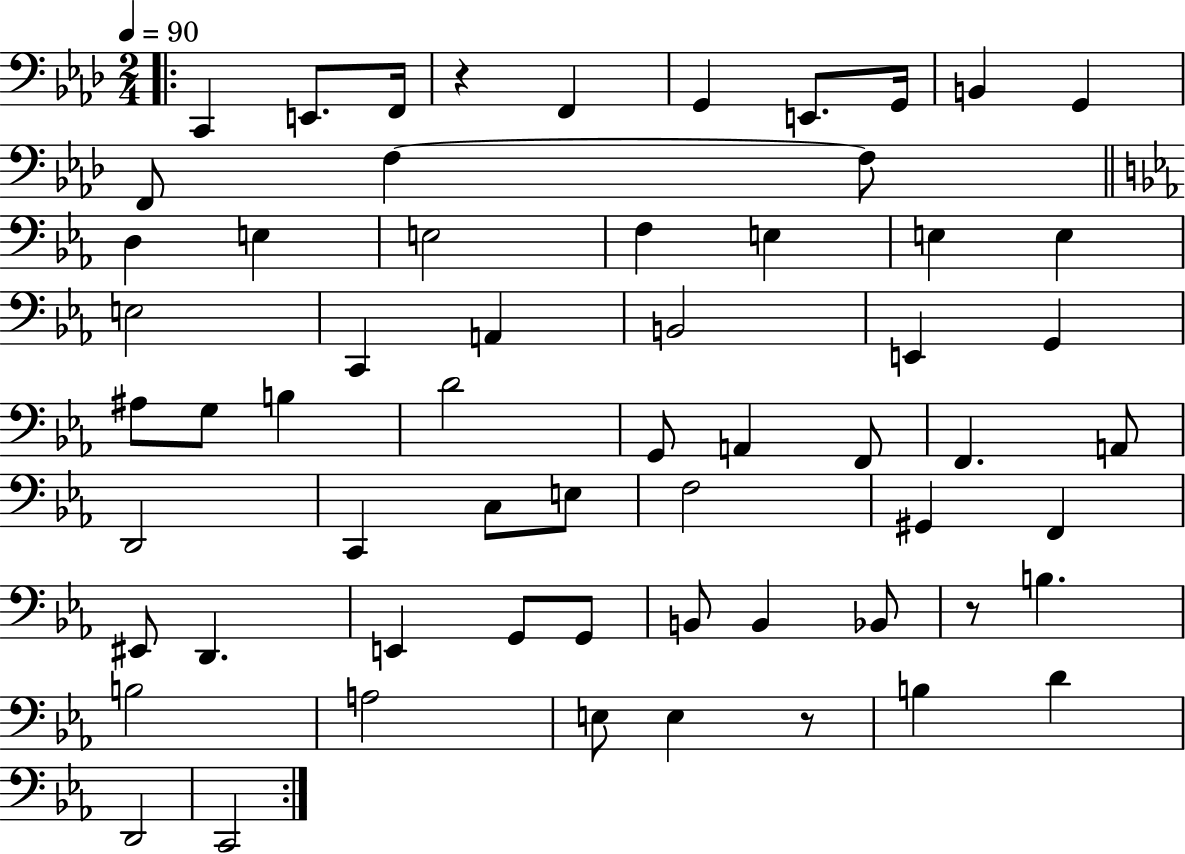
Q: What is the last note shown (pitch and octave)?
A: C2